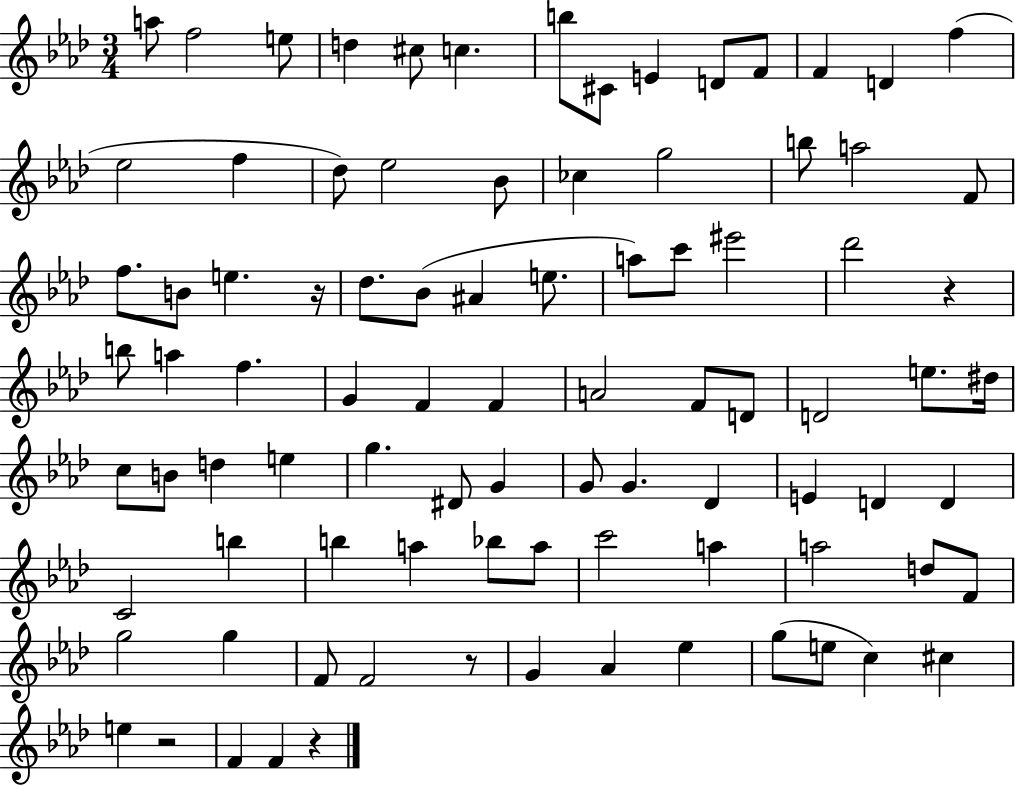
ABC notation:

X:1
T:
M:3/4
L:1/8
K:Ab
=a f4 =e | =d2 ^c =c3 | =b ^C =E2 =D F | F2 =D2 (f2 |
e4 f2 | d) e4 B | _c2 g4 | =b =a4 F |
f3/2 =B =e3 z/2 | d3/2 (B ^A2 =e3/2 | =a) c' ^e'4 | d'4 z2 |
=b =a2 f3 | G2 F2 F2 | =A4 F =D | =D4 =e3/2 ^d/2 |
c =B =d2 =e2 | g3 ^D G2 | G G3 D2 | =E2 =D2 =D2 |
C4 =b2 | =b2 =a2 _b =a | c'4 =a2 | =a4 =d F |
g4 g2 | F F4 z | G2 A2 e2 | (g =e c2) ^c2 |
=e2 z4 | F2 F2 z2 |]